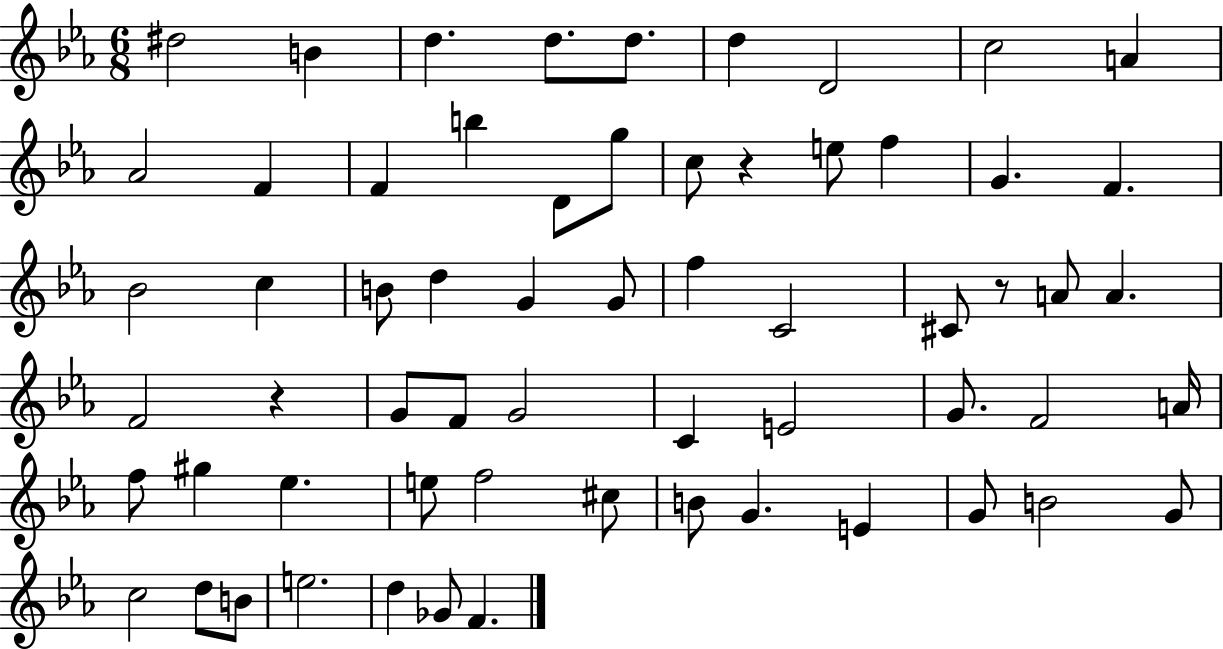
D#5/h B4/q D5/q. D5/e. D5/e. D5/q D4/h C5/h A4/q Ab4/h F4/q F4/q B5/q D4/e G5/e C5/e R/q E5/e F5/q G4/q. F4/q. Bb4/h C5/q B4/e D5/q G4/q G4/e F5/q C4/h C#4/e R/e A4/e A4/q. F4/h R/q G4/e F4/e G4/h C4/q E4/h G4/e. F4/h A4/s F5/e G#5/q Eb5/q. E5/e F5/h C#5/e B4/e G4/q. E4/q G4/e B4/h G4/e C5/h D5/e B4/e E5/h. D5/q Gb4/e F4/q.